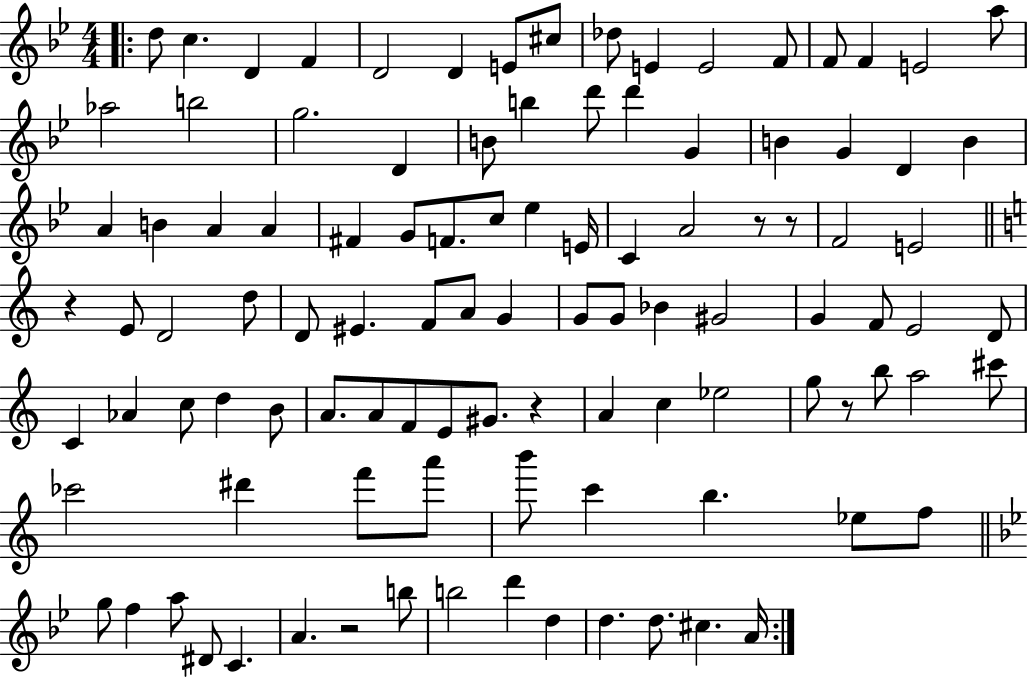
{
  \clef treble
  \numericTimeSignature
  \time 4/4
  \key bes \major
  \repeat volta 2 { \bar ".|:" d''8 c''4. d'4 f'4 | d'2 d'4 e'8 cis''8 | des''8 e'4 e'2 f'8 | f'8 f'4 e'2 a''8 | \break aes''2 b''2 | g''2. d'4 | b'8 b''4 d'''8 d'''4 g'4 | b'4 g'4 d'4 b'4 | \break a'4 b'4 a'4 a'4 | fis'4 g'8 f'8. c''8 ees''4 e'16 | c'4 a'2 r8 r8 | f'2 e'2 | \break \bar "||" \break \key c \major r4 e'8 d'2 d''8 | d'8 eis'4. f'8 a'8 g'4 | g'8 g'8 bes'4 gis'2 | g'4 f'8 e'2 d'8 | \break c'4 aes'4 c''8 d''4 b'8 | a'8. a'8 f'8 e'8 gis'8. r4 | a'4 c''4 ees''2 | g''8 r8 b''8 a''2 cis'''8 | \break ces'''2 dis'''4 f'''8 a'''8 | b'''8 c'''4 b''4. ees''8 f''8 | \bar "||" \break \key g \minor g''8 f''4 a''8 dis'8 c'4. | a'4. r2 b''8 | b''2 d'''4 d''4 | d''4. d''8. cis''4. a'16 | \break }
}